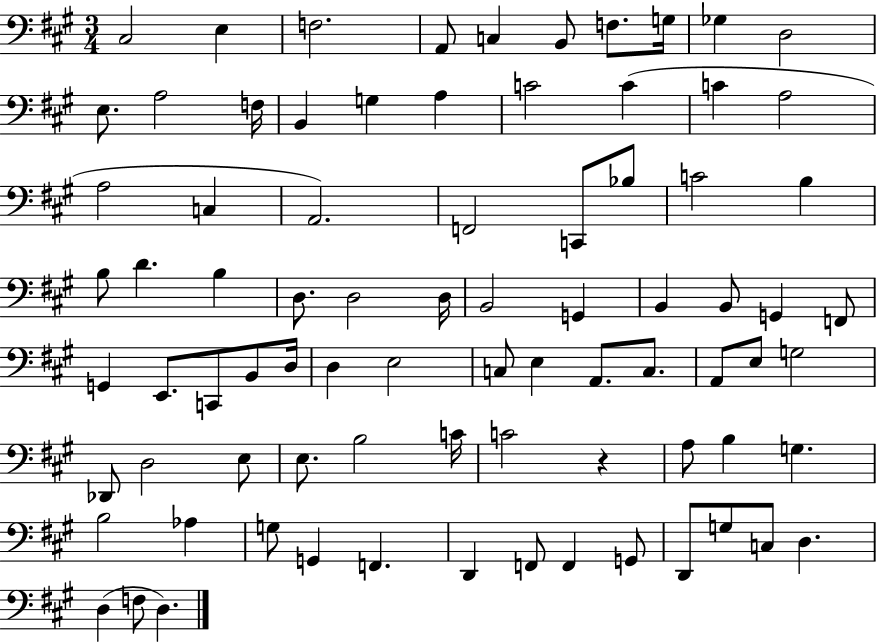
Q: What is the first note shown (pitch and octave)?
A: C#3